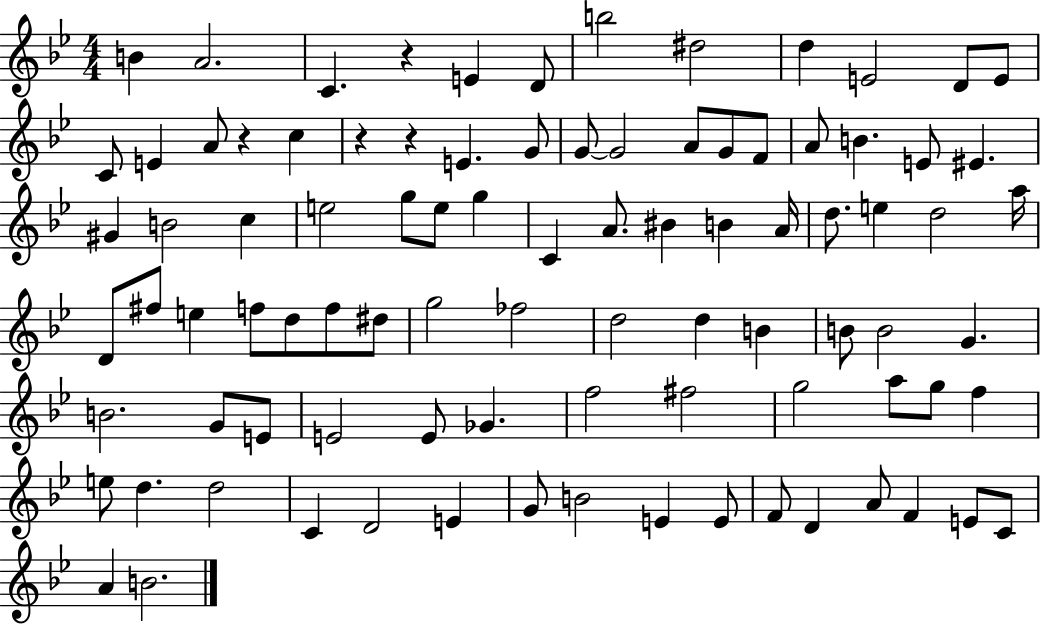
X:1
T:
M:4/4
L:1/8
K:Bb
=B2 A6 | C3 z2 =E2 D | =b4 ^d4 | d2 =E4 D =E |
C =E2 A z2 c2 | z2 z2 =E3 G | G- G4 A G F | A =B3 =E ^E3 |
^G2 =B4 c2 | =e4 g =e g2 | C2 A3/2 ^B2 =B2 A/2 | d3/2 =e2 d4 a/2 |
D ^f =e2 =f d =f ^d | g4 _f4 | d4 d2 =B2 | =B =B4 G3 |
=B6 G =E | =E4 =E _G3 | f4 ^f4 | g4 a g f2 |
=e d3 d4 | C2 D4 =E2 | G =B4 =E2 =E | F D2 A F2 =E C |
A2 =B6 |]